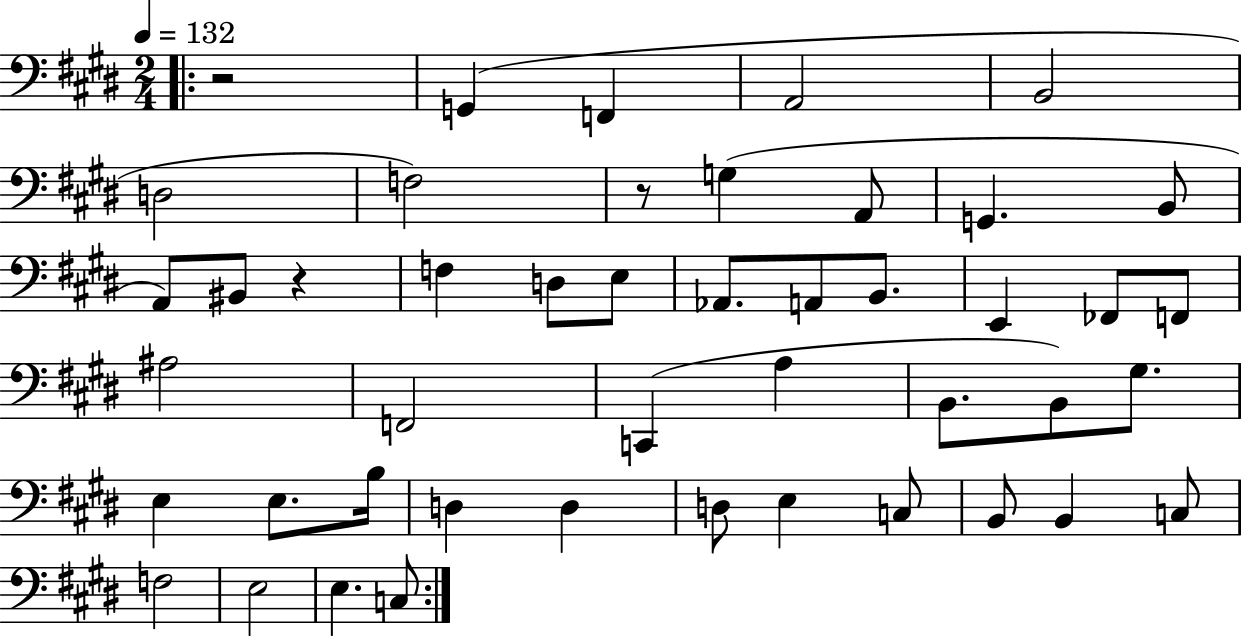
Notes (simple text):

R/h G2/q F2/q A2/h B2/h D3/h F3/h R/e G3/q A2/e G2/q. B2/e A2/e B#2/e R/q F3/q D3/e E3/e Ab2/e. A2/e B2/e. E2/q Fb2/e F2/e A#3/h F2/h C2/q A3/q B2/e. B2/e G#3/e. E3/q E3/e. B3/s D3/q D3/q D3/e E3/q C3/e B2/e B2/q C3/e F3/h E3/h E3/q. C3/e